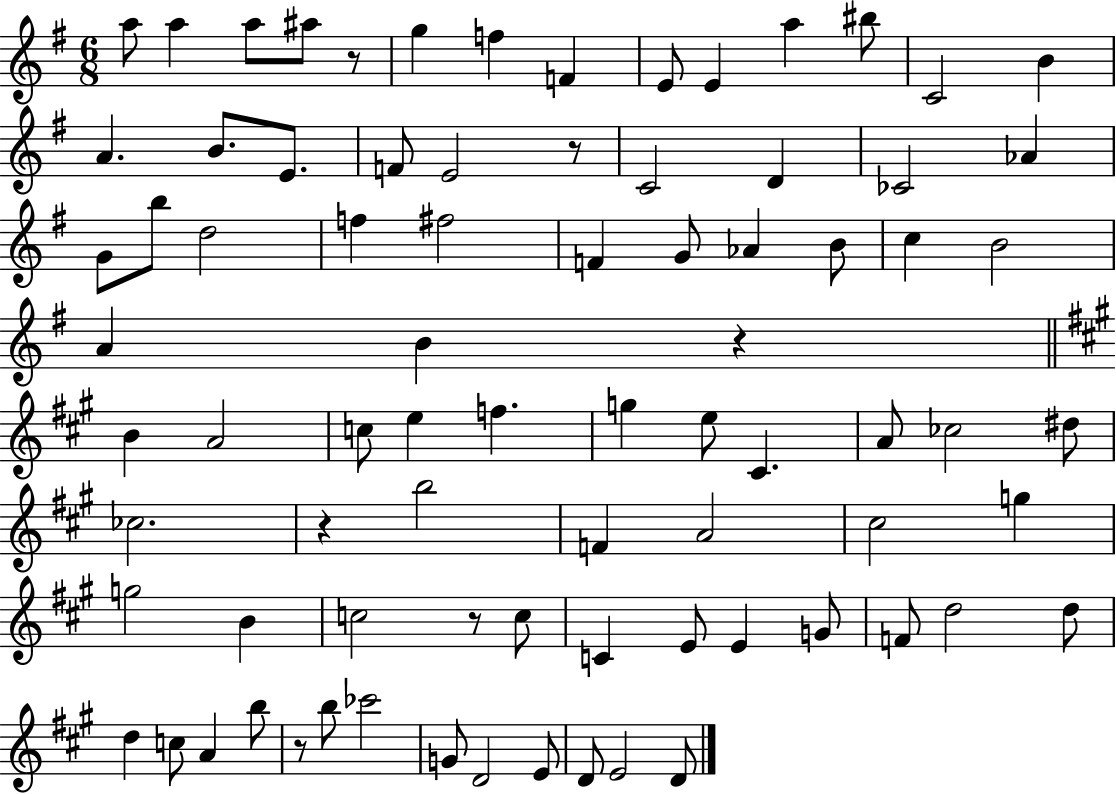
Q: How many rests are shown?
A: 6